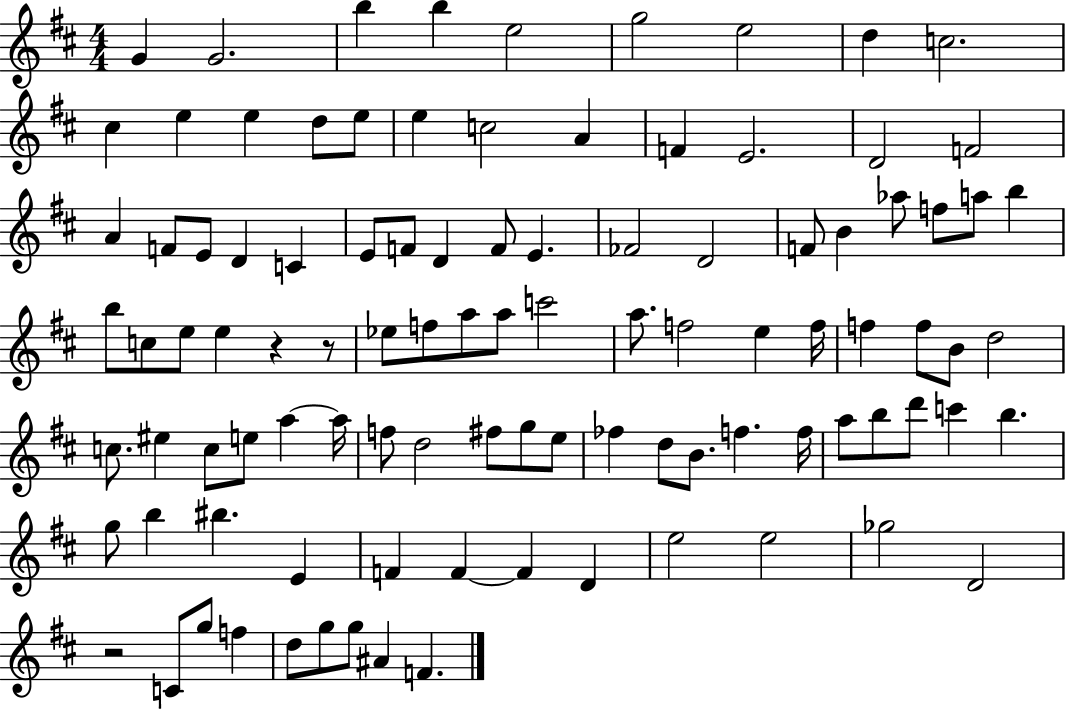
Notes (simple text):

G4/q G4/h. B5/q B5/q E5/h G5/h E5/h D5/q C5/h. C#5/q E5/q E5/q D5/e E5/e E5/q C5/h A4/q F4/q E4/h. D4/h F4/h A4/q F4/e E4/e D4/q C4/q E4/e F4/e D4/q F4/e E4/q. Fb4/h D4/h F4/e B4/q Ab5/e F5/e A5/e B5/q B5/e C5/e E5/e E5/q R/q R/e Eb5/e F5/e A5/e A5/e C6/h A5/e. F5/h E5/q F5/s F5/q F5/e B4/e D5/h C5/e. E#5/q C5/e E5/e A5/q A5/s F5/e D5/h F#5/e G5/e E5/e Fb5/q D5/e B4/e. F5/q. F5/s A5/e B5/e D6/e C6/q B5/q. G5/e B5/q B#5/q. E4/q F4/q F4/q F4/q D4/q E5/h E5/h Gb5/h D4/h R/h C4/e G5/e F5/q D5/e G5/e G5/e A#4/q F4/q.